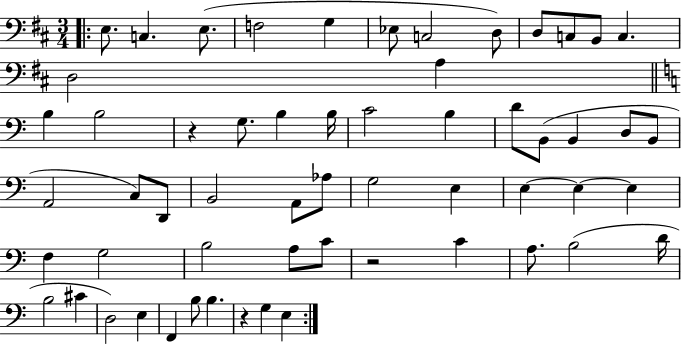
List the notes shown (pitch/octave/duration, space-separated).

E3/e. C3/q. E3/e. F3/h G3/q Eb3/e C3/h D3/e D3/e C3/e B2/e C3/q. D3/h A3/q B3/q B3/h R/q G3/e. B3/q B3/s C4/h B3/q D4/e B2/e B2/q D3/e B2/e A2/h C3/e D2/e B2/h A2/e Ab3/e G3/h E3/q E3/q E3/q E3/q F3/q G3/h B3/h A3/e C4/e R/h C4/q A3/e. B3/h D4/s B3/h C#4/q D3/h E3/q F2/q B3/e B3/q. R/q G3/q E3/q